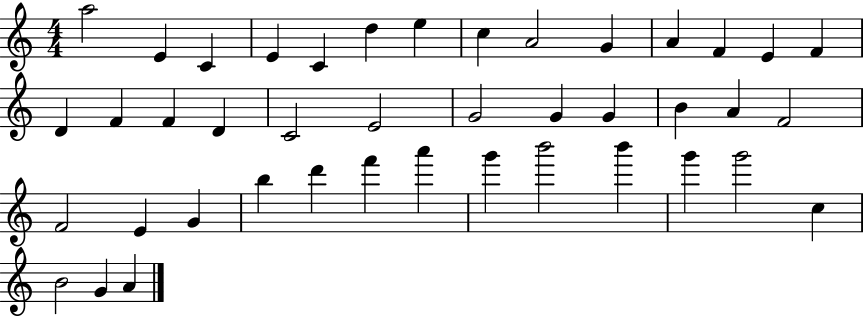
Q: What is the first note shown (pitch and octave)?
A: A5